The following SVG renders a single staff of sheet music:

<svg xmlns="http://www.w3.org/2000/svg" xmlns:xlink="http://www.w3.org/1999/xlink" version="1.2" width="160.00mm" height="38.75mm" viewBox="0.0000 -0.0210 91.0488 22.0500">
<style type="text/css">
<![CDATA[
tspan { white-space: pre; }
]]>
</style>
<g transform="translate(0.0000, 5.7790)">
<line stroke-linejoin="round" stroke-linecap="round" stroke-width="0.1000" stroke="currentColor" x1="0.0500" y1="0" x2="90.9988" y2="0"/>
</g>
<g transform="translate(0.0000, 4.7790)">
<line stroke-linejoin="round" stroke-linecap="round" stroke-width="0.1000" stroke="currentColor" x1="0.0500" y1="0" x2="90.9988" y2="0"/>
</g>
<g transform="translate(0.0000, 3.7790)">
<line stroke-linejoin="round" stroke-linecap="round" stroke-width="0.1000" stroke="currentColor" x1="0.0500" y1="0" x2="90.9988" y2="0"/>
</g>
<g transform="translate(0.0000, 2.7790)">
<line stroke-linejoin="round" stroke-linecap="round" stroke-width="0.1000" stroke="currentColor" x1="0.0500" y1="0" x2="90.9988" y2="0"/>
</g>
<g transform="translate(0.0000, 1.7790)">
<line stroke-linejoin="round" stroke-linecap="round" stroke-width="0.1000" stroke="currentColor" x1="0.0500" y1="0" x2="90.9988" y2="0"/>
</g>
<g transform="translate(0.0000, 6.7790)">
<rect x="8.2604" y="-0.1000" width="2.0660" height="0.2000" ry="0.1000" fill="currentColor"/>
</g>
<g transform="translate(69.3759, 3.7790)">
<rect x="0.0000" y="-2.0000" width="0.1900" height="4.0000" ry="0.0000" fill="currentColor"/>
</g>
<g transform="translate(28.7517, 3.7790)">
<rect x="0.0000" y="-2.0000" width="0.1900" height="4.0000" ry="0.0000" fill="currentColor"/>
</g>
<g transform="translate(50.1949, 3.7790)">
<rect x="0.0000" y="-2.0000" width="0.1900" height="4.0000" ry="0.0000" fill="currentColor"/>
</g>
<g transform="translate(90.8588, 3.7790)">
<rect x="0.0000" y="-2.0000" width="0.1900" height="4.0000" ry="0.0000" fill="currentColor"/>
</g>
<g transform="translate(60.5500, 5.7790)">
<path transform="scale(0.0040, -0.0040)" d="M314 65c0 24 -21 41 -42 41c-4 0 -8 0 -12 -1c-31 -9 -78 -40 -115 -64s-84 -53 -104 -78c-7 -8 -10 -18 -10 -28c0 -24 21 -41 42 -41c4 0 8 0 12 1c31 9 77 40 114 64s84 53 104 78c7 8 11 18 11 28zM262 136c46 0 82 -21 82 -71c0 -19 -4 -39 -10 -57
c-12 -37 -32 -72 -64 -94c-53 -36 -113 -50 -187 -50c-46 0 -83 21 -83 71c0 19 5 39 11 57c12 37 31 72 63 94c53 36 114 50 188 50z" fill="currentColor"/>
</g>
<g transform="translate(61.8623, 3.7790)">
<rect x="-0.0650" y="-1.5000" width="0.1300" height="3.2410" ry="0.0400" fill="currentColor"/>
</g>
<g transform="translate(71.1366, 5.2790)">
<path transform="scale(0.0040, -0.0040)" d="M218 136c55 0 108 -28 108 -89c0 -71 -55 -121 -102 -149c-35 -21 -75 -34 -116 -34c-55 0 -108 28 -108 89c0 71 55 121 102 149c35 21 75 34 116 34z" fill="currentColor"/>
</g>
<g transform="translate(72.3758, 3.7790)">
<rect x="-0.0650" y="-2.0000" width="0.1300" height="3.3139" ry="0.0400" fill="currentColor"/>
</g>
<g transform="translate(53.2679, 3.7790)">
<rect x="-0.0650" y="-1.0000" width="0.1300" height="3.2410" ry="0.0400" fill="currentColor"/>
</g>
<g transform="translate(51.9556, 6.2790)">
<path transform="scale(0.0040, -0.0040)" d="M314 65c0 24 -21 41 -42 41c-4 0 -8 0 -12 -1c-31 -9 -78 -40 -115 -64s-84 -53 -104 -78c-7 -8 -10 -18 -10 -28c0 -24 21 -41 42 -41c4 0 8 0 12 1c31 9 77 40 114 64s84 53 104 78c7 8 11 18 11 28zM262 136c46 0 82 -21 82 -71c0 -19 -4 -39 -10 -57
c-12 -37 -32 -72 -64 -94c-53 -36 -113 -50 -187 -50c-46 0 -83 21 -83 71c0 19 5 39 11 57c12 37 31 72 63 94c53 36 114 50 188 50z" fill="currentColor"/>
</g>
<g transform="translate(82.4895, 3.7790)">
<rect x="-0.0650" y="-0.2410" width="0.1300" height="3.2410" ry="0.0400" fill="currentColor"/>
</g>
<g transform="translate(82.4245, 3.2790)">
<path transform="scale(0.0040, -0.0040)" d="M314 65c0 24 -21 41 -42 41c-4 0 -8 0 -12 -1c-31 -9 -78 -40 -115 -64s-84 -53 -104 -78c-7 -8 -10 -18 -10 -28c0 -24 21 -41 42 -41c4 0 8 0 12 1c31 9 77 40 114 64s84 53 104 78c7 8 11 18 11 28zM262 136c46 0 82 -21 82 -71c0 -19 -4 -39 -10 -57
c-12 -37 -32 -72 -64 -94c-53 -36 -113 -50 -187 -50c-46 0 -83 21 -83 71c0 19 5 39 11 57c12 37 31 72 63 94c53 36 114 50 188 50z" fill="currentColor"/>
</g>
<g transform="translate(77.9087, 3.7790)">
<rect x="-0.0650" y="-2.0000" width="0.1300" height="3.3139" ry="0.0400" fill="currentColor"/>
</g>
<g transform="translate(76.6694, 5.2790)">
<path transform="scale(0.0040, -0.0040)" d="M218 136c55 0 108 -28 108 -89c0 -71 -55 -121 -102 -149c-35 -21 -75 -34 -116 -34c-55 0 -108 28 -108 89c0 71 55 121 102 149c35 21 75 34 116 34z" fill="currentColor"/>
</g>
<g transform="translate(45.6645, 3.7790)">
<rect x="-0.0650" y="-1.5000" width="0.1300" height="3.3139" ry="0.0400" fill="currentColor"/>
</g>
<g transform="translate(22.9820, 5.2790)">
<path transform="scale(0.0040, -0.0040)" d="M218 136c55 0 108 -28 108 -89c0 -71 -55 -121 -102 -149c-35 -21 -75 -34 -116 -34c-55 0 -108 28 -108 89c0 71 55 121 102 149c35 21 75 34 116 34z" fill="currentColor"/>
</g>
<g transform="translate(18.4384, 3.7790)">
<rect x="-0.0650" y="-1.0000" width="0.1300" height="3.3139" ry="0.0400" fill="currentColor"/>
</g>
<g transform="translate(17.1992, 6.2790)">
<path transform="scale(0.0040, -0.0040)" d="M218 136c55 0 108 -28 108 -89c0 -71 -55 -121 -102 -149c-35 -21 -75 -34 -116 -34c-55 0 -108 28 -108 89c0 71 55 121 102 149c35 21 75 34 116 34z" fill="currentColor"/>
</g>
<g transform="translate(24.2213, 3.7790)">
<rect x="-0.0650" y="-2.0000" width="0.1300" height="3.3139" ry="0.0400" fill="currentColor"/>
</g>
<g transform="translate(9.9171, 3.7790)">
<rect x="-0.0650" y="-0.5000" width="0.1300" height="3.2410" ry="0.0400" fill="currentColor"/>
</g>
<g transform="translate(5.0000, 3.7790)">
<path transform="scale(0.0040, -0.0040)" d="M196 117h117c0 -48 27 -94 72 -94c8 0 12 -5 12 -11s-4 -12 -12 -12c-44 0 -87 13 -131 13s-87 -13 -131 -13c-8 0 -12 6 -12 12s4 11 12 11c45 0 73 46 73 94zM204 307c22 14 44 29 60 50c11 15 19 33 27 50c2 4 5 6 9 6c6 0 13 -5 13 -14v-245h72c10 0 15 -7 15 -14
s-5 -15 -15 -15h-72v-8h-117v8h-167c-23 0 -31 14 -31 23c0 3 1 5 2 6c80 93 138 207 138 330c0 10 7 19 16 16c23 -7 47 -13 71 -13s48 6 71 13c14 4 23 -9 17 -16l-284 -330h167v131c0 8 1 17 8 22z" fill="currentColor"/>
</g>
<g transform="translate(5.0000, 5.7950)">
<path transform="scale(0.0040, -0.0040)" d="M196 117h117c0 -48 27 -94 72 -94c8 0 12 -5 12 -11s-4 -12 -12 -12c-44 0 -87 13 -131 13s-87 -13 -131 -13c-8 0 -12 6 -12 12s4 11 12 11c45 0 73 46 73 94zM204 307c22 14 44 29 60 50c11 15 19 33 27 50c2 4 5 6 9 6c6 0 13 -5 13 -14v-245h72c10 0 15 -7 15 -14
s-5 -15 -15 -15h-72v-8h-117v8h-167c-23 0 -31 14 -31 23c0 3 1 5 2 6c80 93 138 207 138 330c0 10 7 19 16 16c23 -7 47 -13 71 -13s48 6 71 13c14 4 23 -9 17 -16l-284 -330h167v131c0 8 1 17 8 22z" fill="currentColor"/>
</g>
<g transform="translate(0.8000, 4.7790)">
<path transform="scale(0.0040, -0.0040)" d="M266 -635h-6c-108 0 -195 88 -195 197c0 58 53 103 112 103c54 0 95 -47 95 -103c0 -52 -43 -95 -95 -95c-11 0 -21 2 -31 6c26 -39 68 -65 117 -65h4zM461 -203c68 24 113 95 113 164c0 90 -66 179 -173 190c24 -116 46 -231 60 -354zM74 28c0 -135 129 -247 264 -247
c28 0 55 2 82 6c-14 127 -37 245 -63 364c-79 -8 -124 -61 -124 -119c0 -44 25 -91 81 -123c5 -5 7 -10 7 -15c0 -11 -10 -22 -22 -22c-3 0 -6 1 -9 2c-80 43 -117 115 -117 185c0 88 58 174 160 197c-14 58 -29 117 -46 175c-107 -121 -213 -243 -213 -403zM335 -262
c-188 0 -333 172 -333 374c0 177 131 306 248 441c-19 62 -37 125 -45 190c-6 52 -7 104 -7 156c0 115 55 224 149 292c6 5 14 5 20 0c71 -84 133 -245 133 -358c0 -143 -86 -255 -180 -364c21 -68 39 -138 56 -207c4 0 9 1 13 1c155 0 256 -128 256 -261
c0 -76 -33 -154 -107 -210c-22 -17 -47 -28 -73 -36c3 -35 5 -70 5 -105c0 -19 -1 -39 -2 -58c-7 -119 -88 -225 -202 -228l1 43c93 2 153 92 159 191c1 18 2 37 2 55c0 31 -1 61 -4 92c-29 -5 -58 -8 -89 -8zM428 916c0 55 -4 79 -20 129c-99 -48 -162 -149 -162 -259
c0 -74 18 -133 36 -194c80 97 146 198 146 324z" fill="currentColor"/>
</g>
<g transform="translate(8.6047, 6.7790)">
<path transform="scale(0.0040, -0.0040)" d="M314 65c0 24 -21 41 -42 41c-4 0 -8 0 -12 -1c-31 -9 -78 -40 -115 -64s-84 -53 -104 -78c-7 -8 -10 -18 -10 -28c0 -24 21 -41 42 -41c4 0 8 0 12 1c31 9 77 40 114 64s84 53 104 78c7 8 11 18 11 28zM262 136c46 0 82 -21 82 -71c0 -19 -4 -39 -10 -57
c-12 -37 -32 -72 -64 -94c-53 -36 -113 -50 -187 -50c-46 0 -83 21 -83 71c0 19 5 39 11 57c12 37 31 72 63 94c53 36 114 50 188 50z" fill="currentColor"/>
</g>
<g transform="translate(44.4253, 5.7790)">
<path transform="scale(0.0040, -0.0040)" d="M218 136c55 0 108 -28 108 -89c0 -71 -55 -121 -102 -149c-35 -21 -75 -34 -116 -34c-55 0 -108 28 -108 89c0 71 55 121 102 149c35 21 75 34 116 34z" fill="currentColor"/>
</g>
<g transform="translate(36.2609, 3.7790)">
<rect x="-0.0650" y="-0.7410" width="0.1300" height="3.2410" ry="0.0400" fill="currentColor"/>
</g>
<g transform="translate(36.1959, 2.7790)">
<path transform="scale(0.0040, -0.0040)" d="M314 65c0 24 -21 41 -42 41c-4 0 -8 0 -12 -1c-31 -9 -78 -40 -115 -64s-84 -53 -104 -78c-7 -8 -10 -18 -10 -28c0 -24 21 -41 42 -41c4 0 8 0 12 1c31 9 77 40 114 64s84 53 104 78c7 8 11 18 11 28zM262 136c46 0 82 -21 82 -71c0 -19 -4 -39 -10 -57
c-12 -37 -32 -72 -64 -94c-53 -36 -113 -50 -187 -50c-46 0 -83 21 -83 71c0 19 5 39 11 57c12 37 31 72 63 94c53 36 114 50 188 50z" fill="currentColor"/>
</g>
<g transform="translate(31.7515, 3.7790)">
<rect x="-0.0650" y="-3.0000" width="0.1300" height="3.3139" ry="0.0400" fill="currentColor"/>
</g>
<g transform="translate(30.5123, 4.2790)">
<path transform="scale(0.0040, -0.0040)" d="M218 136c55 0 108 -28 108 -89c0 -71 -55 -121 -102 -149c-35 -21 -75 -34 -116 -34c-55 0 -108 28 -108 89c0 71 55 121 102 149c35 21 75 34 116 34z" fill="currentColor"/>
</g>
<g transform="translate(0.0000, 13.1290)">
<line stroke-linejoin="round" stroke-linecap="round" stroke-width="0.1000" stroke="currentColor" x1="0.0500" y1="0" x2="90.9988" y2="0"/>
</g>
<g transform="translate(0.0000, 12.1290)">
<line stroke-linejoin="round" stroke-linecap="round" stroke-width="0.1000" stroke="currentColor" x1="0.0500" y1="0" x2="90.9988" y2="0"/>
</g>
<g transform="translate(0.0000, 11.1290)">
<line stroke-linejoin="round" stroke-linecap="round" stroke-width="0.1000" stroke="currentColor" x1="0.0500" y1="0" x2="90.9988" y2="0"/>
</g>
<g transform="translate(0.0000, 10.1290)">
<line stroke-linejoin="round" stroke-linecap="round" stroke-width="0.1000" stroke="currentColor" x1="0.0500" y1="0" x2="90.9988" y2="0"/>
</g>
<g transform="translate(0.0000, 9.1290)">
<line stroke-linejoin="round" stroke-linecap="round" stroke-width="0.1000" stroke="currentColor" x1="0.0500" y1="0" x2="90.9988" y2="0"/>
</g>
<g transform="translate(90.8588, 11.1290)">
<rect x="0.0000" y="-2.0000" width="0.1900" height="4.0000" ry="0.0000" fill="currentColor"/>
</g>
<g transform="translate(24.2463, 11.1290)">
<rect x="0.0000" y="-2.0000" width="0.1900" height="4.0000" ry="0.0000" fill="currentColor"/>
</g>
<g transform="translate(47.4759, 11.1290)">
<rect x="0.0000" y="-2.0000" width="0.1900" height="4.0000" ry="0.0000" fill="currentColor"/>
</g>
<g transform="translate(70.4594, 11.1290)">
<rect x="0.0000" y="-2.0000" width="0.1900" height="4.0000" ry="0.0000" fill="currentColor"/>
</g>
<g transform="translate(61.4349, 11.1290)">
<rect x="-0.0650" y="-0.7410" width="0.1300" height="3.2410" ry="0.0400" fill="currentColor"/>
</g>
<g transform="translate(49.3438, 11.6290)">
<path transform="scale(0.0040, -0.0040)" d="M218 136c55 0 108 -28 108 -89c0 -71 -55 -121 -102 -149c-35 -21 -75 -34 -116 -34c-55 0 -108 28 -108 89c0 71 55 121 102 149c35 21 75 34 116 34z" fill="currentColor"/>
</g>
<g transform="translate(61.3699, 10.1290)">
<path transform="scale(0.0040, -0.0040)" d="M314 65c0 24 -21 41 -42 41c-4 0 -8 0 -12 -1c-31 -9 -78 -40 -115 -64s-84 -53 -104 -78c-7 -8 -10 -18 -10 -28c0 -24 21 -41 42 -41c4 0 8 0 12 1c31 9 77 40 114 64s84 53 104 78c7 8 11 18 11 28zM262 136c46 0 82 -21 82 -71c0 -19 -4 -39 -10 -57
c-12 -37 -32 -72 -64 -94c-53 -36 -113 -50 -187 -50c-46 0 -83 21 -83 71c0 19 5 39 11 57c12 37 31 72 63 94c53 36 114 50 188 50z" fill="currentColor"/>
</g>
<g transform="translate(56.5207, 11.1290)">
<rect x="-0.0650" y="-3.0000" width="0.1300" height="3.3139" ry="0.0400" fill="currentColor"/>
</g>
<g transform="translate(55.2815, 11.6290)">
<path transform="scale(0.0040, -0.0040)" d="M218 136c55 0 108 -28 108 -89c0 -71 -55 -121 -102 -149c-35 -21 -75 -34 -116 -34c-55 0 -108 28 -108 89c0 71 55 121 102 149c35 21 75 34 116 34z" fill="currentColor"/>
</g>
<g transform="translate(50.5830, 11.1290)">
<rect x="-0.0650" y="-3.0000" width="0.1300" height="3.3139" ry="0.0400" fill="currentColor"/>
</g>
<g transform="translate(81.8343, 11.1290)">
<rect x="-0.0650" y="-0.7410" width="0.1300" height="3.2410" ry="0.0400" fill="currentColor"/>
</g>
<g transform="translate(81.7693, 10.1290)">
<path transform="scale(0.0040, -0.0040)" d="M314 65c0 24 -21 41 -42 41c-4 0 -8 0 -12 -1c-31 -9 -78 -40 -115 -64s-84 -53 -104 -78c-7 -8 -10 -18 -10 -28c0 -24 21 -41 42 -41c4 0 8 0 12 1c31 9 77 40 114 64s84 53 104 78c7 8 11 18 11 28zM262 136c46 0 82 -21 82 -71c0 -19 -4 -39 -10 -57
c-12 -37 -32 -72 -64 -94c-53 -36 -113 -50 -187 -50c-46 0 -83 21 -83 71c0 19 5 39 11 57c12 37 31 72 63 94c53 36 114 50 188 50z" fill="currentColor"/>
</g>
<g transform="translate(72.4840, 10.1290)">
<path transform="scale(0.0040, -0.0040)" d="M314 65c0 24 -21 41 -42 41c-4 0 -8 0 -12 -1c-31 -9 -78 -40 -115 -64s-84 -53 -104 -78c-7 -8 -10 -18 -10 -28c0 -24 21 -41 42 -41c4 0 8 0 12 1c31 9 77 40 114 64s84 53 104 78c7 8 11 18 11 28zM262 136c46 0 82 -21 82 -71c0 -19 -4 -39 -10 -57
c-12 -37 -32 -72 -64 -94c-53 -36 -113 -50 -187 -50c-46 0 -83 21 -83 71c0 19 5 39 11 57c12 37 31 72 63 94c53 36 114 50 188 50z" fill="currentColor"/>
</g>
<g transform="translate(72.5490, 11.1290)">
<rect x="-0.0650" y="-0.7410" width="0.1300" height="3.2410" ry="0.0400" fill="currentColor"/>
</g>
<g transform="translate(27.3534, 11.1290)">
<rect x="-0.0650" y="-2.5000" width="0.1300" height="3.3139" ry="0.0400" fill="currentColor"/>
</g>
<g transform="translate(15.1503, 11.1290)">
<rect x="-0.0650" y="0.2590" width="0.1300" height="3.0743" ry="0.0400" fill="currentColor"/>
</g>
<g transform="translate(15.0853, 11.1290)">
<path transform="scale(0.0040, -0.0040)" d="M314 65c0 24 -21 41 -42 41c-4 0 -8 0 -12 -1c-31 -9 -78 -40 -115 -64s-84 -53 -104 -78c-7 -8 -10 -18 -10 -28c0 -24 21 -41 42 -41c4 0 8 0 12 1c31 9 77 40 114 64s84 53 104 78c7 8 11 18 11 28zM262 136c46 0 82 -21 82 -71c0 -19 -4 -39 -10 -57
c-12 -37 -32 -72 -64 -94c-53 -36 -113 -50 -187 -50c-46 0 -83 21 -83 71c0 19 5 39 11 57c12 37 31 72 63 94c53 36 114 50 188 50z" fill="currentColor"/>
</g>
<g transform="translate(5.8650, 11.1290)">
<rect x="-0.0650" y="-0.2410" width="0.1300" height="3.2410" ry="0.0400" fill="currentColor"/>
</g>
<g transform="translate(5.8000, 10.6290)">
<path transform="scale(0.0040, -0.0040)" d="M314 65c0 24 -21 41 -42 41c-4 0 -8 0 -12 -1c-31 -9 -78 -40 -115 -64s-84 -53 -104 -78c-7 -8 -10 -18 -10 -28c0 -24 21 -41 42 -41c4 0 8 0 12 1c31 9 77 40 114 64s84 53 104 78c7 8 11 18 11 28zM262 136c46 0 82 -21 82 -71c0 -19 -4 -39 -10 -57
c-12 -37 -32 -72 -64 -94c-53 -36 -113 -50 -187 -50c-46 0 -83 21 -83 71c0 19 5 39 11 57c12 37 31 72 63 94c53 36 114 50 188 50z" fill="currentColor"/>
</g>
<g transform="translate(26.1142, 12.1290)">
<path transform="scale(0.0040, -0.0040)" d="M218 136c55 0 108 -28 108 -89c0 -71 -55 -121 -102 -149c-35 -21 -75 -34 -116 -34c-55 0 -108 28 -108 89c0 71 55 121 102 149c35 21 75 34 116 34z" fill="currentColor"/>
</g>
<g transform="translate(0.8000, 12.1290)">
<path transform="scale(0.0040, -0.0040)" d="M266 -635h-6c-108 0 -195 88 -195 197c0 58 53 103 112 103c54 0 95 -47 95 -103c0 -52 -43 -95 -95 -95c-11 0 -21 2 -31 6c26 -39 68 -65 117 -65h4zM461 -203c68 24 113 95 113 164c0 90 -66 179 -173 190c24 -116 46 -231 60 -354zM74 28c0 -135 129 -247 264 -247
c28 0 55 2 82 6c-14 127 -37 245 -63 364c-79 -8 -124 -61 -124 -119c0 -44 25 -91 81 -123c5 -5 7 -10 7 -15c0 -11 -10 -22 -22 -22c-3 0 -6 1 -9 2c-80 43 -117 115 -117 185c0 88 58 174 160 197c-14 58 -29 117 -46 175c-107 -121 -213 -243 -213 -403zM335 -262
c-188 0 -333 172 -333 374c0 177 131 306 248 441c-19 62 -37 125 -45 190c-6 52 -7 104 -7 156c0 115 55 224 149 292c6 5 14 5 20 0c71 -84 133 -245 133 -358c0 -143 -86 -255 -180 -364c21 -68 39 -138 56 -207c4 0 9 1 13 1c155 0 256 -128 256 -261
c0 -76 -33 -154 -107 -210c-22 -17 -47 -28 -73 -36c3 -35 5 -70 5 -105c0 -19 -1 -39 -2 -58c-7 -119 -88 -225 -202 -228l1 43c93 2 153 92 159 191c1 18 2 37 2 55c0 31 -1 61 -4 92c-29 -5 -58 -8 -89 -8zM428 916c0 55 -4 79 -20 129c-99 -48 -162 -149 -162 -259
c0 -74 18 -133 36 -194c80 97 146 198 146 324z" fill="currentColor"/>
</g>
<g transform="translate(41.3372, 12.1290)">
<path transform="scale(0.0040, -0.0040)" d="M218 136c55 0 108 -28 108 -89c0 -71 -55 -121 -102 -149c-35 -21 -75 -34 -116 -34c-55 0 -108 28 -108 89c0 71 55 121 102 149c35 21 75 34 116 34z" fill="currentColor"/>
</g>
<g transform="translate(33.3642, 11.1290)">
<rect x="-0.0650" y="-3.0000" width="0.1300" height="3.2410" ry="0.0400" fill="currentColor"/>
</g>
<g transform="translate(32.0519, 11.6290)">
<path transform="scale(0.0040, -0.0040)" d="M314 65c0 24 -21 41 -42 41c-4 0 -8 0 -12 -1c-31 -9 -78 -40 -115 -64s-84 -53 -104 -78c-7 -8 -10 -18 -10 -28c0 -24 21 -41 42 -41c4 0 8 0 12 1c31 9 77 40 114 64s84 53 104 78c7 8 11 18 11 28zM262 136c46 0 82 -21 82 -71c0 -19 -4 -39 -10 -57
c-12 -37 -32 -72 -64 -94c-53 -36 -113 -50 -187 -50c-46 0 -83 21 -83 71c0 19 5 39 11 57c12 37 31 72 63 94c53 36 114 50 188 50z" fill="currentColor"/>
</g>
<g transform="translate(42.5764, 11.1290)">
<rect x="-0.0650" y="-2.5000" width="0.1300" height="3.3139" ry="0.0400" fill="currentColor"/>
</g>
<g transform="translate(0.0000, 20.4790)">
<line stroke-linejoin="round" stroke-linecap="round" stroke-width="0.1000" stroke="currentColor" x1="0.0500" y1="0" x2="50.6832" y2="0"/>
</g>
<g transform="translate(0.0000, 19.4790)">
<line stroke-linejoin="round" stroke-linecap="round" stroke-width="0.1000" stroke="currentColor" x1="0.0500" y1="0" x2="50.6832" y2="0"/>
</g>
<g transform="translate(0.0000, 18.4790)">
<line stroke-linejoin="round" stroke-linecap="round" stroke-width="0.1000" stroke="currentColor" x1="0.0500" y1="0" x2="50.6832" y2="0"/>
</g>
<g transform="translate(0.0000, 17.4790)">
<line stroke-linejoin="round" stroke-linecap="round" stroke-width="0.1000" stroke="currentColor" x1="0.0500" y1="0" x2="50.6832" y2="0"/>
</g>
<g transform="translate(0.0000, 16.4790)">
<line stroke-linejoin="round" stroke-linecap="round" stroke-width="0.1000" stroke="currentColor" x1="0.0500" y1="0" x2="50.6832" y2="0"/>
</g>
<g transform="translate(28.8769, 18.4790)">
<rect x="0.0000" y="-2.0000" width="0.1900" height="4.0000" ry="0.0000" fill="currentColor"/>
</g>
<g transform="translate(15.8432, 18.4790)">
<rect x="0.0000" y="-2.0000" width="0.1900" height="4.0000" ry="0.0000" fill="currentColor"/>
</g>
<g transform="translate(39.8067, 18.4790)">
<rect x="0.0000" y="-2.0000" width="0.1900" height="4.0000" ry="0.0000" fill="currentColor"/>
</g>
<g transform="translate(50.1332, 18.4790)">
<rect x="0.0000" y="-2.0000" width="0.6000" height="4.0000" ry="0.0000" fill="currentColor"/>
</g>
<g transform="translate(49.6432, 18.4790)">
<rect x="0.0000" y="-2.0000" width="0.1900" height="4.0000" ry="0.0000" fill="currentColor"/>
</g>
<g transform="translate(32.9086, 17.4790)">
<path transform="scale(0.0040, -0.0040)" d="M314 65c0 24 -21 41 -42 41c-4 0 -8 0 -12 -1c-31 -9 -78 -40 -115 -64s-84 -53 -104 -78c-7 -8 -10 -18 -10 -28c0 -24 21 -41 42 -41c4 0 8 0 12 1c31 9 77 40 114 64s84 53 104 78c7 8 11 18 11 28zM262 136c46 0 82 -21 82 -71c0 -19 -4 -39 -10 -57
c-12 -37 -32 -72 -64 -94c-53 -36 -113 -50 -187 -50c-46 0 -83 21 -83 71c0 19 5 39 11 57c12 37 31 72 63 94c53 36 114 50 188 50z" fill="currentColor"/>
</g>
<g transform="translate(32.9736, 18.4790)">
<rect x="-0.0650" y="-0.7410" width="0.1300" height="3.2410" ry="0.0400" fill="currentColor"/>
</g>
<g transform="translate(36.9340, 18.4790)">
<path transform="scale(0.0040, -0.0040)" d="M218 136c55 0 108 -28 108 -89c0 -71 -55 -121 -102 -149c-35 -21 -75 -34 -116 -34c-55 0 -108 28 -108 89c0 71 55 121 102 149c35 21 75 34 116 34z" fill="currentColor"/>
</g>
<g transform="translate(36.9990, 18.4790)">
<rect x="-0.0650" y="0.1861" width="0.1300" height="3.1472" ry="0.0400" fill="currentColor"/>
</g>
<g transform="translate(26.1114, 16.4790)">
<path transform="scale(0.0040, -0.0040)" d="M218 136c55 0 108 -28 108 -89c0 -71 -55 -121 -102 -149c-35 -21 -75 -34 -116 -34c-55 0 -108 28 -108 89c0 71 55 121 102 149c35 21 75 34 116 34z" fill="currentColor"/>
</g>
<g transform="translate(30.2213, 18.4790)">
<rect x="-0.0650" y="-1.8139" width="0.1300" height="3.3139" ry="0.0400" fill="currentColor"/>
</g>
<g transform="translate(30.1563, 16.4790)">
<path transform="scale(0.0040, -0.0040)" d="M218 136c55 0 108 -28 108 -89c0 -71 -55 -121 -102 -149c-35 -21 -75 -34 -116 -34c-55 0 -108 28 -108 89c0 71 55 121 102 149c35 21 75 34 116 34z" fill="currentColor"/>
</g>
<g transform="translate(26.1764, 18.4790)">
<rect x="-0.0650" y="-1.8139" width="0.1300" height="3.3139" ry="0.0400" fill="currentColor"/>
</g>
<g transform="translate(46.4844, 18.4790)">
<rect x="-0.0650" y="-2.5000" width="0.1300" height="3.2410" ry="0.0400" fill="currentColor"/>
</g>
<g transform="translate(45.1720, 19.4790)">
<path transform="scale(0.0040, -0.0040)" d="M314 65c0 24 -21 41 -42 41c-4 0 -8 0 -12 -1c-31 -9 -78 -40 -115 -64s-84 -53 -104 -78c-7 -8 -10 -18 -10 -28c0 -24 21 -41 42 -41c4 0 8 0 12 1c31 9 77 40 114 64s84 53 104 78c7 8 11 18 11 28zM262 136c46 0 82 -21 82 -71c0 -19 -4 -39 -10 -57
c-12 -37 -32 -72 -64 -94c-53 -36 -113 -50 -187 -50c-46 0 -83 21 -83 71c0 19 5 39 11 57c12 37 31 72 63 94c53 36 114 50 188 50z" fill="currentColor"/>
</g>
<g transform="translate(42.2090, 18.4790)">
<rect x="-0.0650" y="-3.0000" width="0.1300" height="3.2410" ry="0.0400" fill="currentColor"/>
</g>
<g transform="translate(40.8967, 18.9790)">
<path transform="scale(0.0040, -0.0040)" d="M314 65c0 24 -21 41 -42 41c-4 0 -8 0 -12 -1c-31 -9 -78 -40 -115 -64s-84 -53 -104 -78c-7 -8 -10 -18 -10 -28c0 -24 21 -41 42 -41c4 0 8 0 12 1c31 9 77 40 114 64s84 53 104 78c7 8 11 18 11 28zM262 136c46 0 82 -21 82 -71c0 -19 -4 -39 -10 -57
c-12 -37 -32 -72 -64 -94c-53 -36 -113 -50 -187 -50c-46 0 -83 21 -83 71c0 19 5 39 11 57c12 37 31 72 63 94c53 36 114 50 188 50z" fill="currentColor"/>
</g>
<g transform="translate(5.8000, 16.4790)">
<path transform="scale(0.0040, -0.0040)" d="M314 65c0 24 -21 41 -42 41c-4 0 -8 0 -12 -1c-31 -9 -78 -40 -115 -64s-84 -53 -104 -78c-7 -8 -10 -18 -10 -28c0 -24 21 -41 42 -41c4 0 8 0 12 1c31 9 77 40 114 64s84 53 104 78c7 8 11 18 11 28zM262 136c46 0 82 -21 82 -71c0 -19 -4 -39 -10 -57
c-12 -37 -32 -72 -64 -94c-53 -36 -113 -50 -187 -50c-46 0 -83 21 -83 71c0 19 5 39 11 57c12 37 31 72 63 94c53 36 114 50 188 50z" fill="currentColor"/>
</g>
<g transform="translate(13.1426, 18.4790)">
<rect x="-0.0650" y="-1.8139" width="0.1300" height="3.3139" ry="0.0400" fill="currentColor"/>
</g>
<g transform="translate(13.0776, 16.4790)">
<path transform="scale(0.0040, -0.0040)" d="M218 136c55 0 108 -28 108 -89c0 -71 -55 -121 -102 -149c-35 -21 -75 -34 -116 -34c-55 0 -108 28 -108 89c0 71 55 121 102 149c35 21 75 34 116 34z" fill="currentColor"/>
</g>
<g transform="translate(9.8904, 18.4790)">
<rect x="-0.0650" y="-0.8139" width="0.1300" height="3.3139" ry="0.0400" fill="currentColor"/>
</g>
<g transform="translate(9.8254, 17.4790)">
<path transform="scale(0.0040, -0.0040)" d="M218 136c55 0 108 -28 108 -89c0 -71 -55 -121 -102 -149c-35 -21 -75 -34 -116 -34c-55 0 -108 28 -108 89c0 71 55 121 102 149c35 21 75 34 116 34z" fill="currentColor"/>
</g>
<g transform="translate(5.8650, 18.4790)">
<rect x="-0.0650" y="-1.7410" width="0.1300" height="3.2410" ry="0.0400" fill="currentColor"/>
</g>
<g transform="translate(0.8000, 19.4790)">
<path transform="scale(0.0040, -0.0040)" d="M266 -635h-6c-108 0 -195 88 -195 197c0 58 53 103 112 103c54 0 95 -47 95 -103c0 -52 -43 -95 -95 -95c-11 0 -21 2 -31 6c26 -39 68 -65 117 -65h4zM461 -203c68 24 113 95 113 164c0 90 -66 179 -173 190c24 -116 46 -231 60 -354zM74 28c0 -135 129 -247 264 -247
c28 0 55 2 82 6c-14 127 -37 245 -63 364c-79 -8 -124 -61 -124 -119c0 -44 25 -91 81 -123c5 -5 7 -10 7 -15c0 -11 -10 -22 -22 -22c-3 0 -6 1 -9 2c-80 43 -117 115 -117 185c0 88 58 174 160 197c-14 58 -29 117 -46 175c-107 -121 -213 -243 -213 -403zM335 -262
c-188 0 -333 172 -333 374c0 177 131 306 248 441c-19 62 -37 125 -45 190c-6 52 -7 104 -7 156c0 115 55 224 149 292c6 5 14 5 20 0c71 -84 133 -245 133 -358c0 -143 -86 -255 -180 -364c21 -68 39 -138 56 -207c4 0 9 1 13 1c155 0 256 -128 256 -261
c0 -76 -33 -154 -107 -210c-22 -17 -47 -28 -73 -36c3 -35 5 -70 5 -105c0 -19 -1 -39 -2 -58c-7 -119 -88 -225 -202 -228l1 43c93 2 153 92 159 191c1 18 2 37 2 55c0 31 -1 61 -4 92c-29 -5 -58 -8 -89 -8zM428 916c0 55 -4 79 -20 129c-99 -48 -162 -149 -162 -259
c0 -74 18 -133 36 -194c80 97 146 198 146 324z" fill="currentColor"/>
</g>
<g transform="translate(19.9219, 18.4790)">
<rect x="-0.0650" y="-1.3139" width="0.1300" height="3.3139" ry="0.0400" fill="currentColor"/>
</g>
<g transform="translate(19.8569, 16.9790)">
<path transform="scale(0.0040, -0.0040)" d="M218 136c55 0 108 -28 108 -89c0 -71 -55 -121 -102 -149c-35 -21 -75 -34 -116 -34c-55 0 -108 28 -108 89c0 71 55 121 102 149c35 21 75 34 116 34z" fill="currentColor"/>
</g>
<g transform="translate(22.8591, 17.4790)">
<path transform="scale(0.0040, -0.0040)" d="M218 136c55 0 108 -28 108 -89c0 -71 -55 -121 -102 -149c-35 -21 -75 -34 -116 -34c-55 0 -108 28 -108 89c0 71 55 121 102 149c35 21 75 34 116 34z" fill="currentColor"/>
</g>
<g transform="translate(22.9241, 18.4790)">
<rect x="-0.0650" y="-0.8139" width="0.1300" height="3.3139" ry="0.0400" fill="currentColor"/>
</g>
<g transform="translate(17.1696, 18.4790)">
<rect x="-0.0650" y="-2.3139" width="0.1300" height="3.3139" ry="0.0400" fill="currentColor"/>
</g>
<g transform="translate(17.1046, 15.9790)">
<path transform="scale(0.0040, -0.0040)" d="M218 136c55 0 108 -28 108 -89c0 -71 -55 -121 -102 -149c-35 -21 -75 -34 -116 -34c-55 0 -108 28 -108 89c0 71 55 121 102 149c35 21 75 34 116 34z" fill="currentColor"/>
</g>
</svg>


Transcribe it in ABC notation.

X:1
T:
M:4/4
L:1/8
K:C
C4 D2 F2 | A2 d4 E2 | D4 E4 | F2 F2 c4 |
c4 B4 | G2 A4 G2 | A2 A2 d4 | d4 d4 |
f4 d2 f2 | g2 e2 d2 f2 | f2 d4 B2 | A4 G4 |]